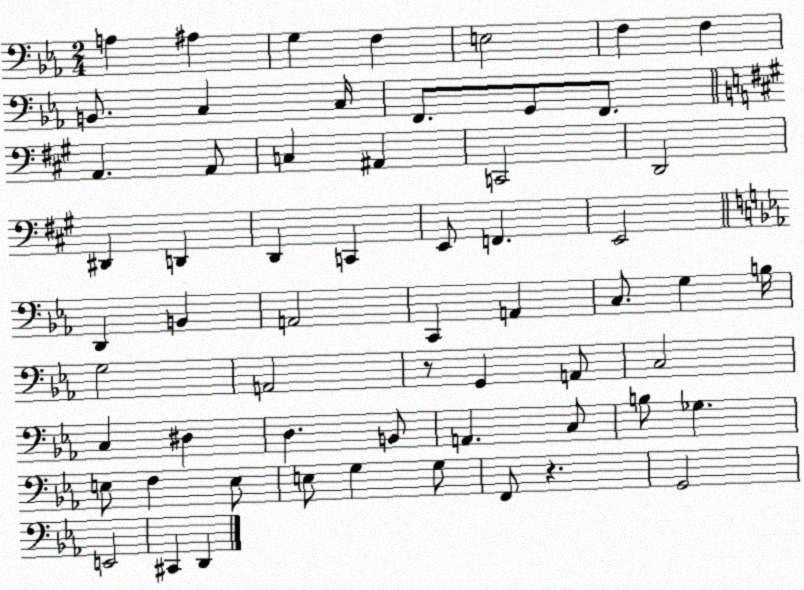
X:1
T:
M:2/4
L:1/8
K:Eb clef=bass
=A,2 ^A,2 | G,2 F,2 | =E,4 | F,2 F,2 |
=B,,3/2 C,2 C,/2 | F,,3/2 G,, F,,3/2 ||
K:A clef=bass
A,,3 A,, | =C,2 ^A,,2 | =C,,4 | D,,4 |
^D,,2 =D,,2 | D,,2 =C,,2 | E,, =F,,3 | E,,4 ||
K:Cm clef=bass
D,,2 =B,,2 | =A,,4 | C,,2 =A,,2 | C,3/2 G,2 =B,/2 |
G,4 | =A,,4 | z G,,2 =A,, | C,4 |
C,2 ^D,2 | D,3 =B,, | =A,,3 C, | =B, _G,3 |
=E, F,2 =E, | =E, G,2 G, | F,, z3 | G,,4 |
=E,,4 | ^C,,2 D,,2 |]